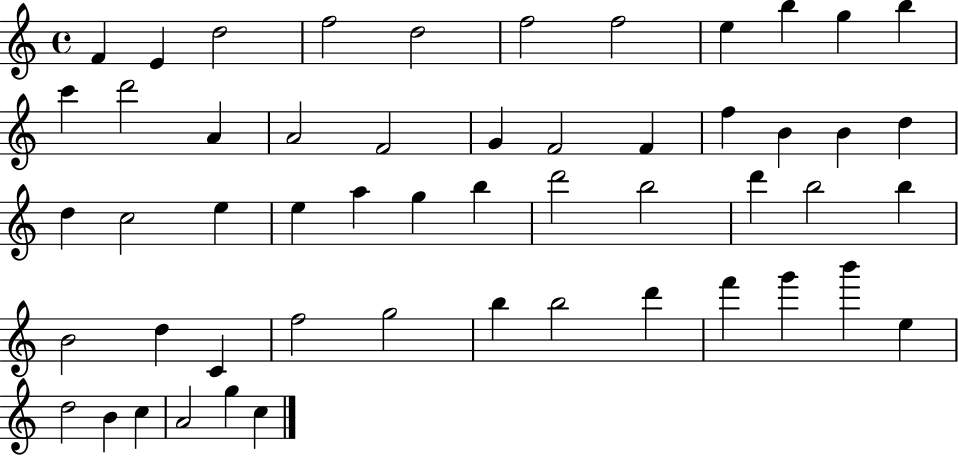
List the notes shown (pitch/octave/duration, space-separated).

F4/q E4/q D5/h F5/h D5/h F5/h F5/h E5/q B5/q G5/q B5/q C6/q D6/h A4/q A4/h F4/h G4/q F4/h F4/q F5/q B4/q B4/q D5/q D5/q C5/h E5/q E5/q A5/q G5/q B5/q D6/h B5/h D6/q B5/h B5/q B4/h D5/q C4/q F5/h G5/h B5/q B5/h D6/q F6/q G6/q B6/q E5/q D5/h B4/q C5/q A4/h G5/q C5/q